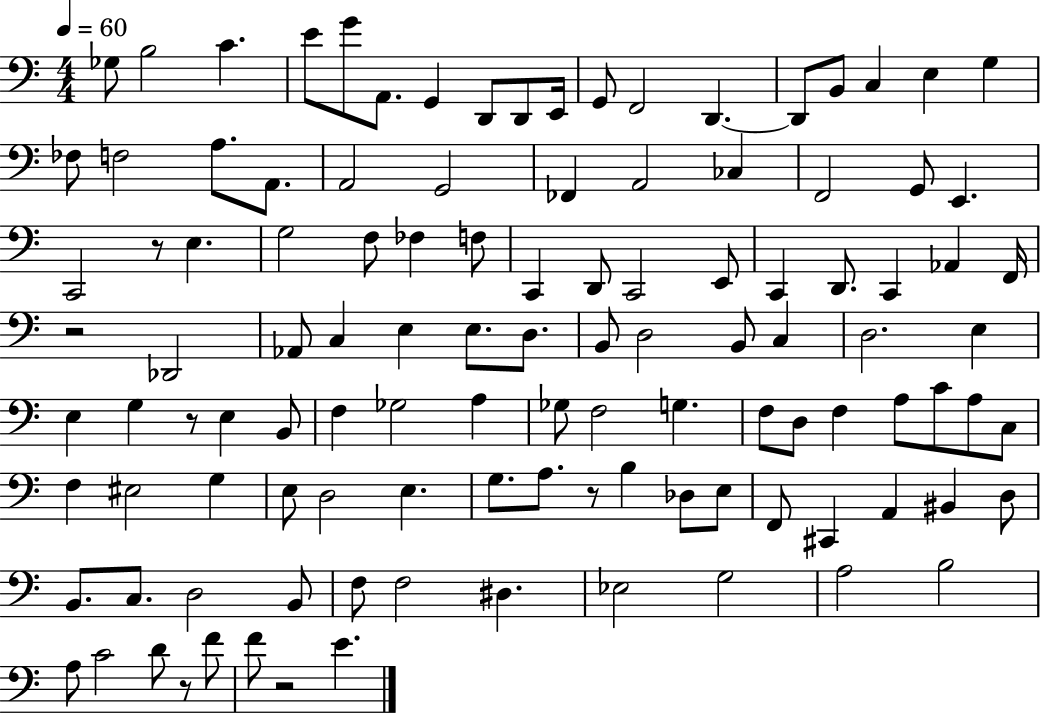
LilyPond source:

{
  \clef bass
  \numericTimeSignature
  \time 4/4
  \key c \major
  \tempo 4 = 60
  ges8 b2 c'4. | e'8 g'8 a,8. g,4 d,8 d,8 e,16 | g,8 f,2 d,4.~ | d,8 b,8 c4 e4 g4 | \break fes8 f2 a8. a,8. | a,2 g,2 | fes,4 a,2 ces4 | f,2 g,8 e,4. | \break c,2 r8 e4. | g2 f8 fes4 f8 | c,4 d,8 c,2 e,8 | c,4 d,8. c,4 aes,4 f,16 | \break r2 des,2 | aes,8 c4 e4 e8. d8. | b,8 d2 b,8 c4 | d2. e4 | \break e4 g4 r8 e4 b,8 | f4 ges2 a4 | ges8 f2 g4. | f8 d8 f4 a8 c'8 a8 c8 | \break f4 eis2 g4 | e8 d2 e4. | g8. a8. r8 b4 des8 e8 | f,8 cis,4 a,4 bis,4 d8 | \break b,8. c8. d2 b,8 | f8 f2 dis4. | ees2 g2 | a2 b2 | \break a8 c'2 d'8 r8 f'8 | f'8 r2 e'4. | \bar "|."
}